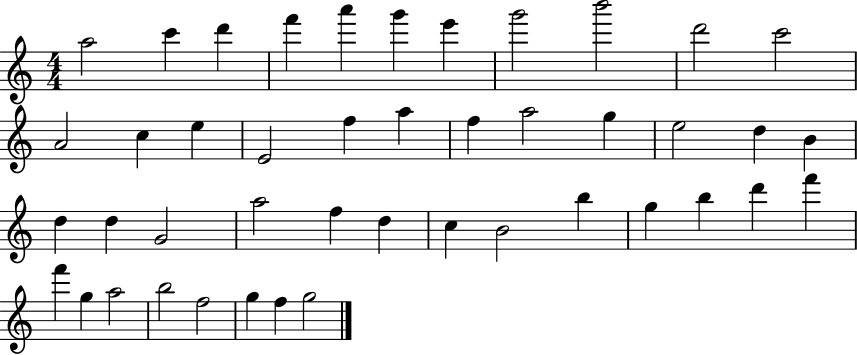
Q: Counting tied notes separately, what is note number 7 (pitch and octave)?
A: E6